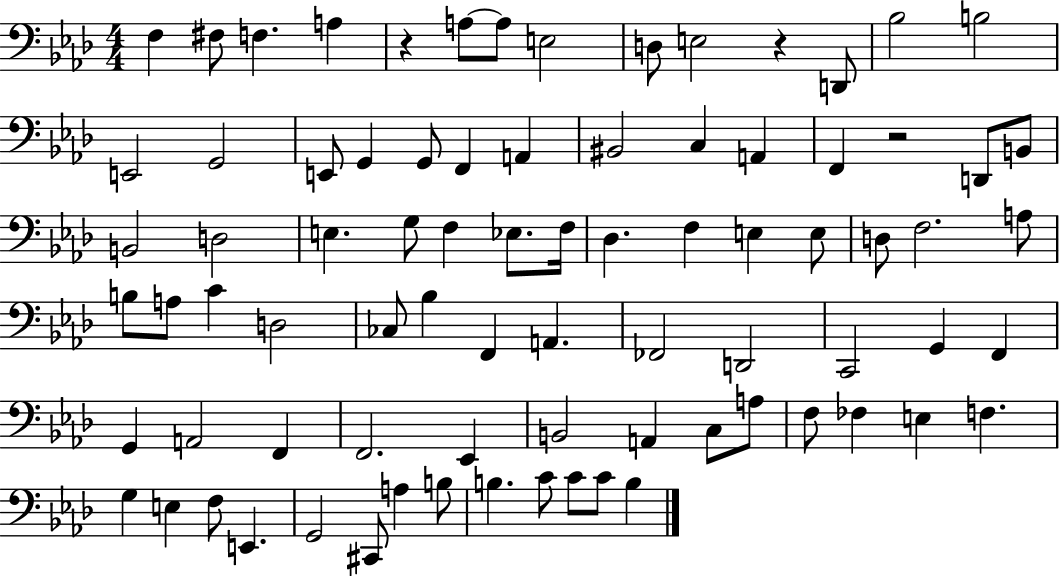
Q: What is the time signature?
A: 4/4